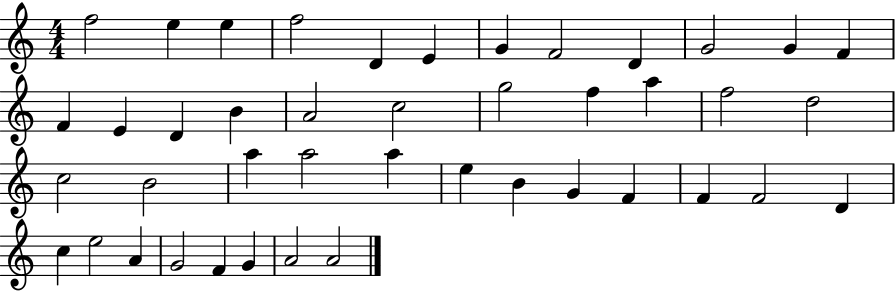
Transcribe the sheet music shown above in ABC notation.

X:1
T:
M:4/4
L:1/8
K:C
f4 e2 e2 | f4 D2 E2 | G2 F4 D2 | G4 G2 F2 |
F2 E2 D2 B2 | A4 c4 | g4 f2 a2 | f4 d4 |
c4 B4 | a2 a4 a2 | e2 B2 G2 F2 | F2 F4 D2 |
c2 e4 A2 | G4 F2 G2 | A4 A4 |]